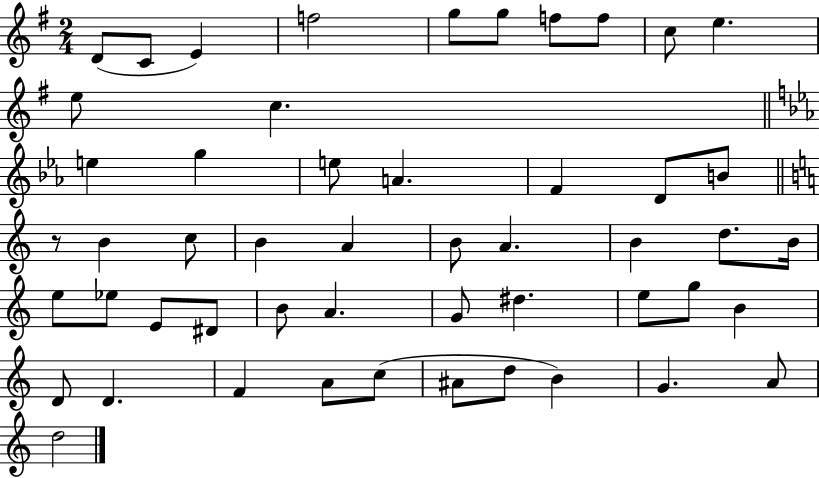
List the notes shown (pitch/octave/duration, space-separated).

D4/e C4/e E4/q F5/h G5/e G5/e F5/e F5/e C5/e E5/q. E5/e C5/q. E5/q G5/q E5/e A4/q. F4/q D4/e B4/e R/e B4/q C5/e B4/q A4/q B4/e A4/q. B4/q D5/e. B4/s E5/e Eb5/e E4/e D#4/e B4/e A4/q. G4/e D#5/q. E5/e G5/e B4/q D4/e D4/q. F4/q A4/e C5/e A#4/e D5/e B4/q G4/q. A4/e D5/h